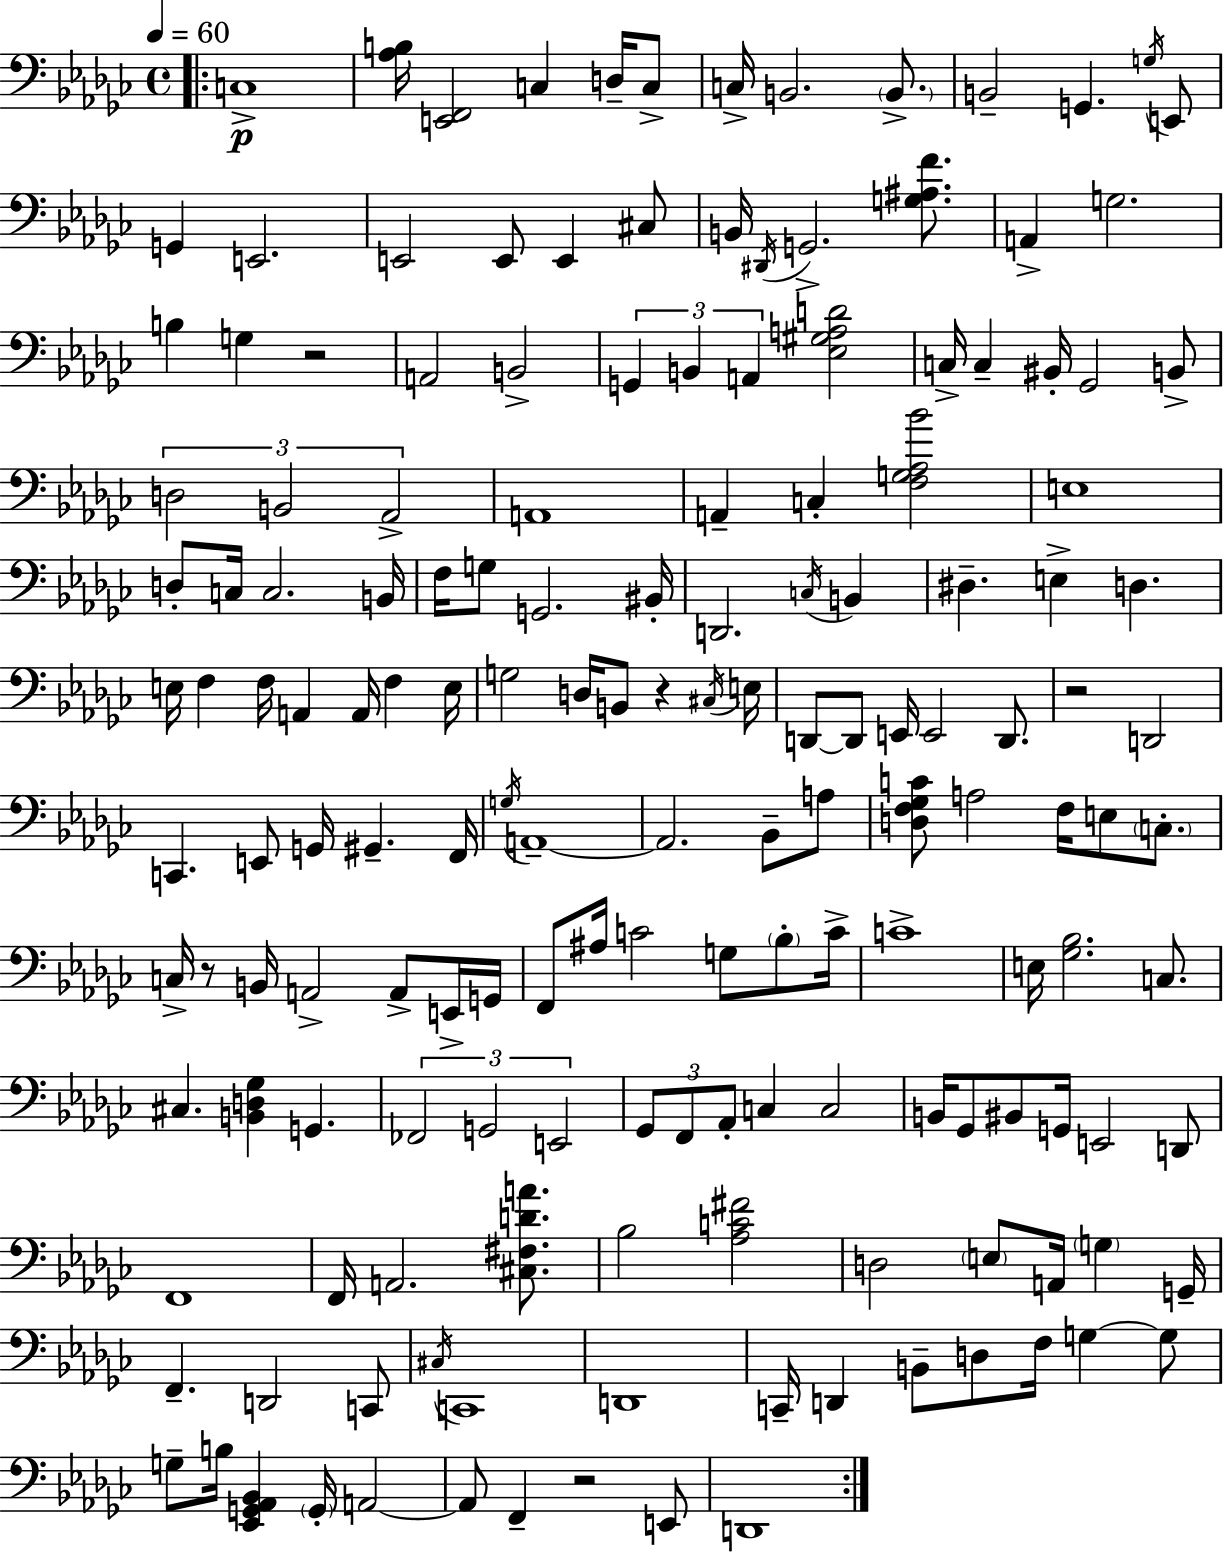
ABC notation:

X:1
T:
M:C
L:1/8
Q:1/4=60
K:Ebm clef=bass
|: !p!!accent!=C,8 | [A,=B,]/2 [=E,,F,,]4 =C,2 !tenuto!=D,/2 !accent!=C, | !accent!=C,/2 =B,,6 !accent!=B,,3/2 | !tenuto!=B,,4 =G,,3 {/=G,/2} =E,, |
=G,,2 =E,,6 | =E,,4 =E,, =E,,2 ^C, | =B,,/2 {/^D,,/2} !accent!=G,,6 [=G,^A,F]3/2 | !accent!=A,,2 =G,6 |
=B,2 =G,2 z4 | =A,,4 !accent!=B,,4 | (3=G,,2 =B,,2 =A,,2 [E,^G,=A,=D]4 | !accent!=C,/2 !tenuto!=C,2 .^B,,/2 G,,4 !accent!=B,, |
(3=D,4 =B,,4 !accent!A,,4 | =A,,8 | !tenuto!=A,,2 .=C,2 [F,=G,_A,B]4 | =E,8 |
.=D, =C,/2 =C,6 =B,,/2 | F,/2 =G, =G,,6 .^B,,/2 | =D,,6 {/=C,/2} =B,,2 | !tenuto!^D,3 !accent!=E,2 =D,3 |
=E,/2 F,2 F,/2 =A,,2 =A,,/2 F,2 =E,/2 | =G,4 =D,/2 =B,, z2 {/^C,/2} =E,/2 | =D,,- =D,, =E,,/2 =E,,4 =D,,3/2 | z4 =D,,4 |
=C,,3 =E,, =G,,/2 !tenuto!^G,,3 F,,/2 | {/=G,/2} !tenuto!=A,,8- | =A,,6 !tenuto!B,, =A, | [=D,F,G,=C] =A,4 F,/2 =E, .=C,3/2 |
!accent!=C,/2 z =B,,/2 !accent!=A,,4 !accent!=A,, !accent!=E,,/2 =G,,/2 | F,, ^A,/2 =C4 =G, .B, !accent!=C/2 | !accent!=C8 | =E,/2 [G,B,]6 =C,3/2 |
^C,3 [=B,,=D,G,]2 =G,,3 | (3_F,,4 =G,,4 =E,,4 | (3G,, F,, .A,, =C,2 =C,4 | =B,,/2 G,, ^B,, =G,,/2 =E,,4 =D,, |
F,,8 | F,,/2 =A,,6 [^C,^F,=D=A]3/2 | B,4 [A,=C^F]4 | =D,4 =E, =A,,/2 =G,2 !tenuto!=G,,/2 |
!tenuto!F,,3 =D,,4 =C,, | {/^C,/2} =C,,8 | =D,,8 | !tenuto!=C,,/2 =D,,2 !tenuto!=B,, =D, F,/2 =G,2- =G, |
!tenuto!=G, =B,/2 [E,,=G,,A,,_B,,]2 .=G,,/2 =A,,4- | =A,, !tenuto!F,,2 z4 =E,, | =D,,8 :|